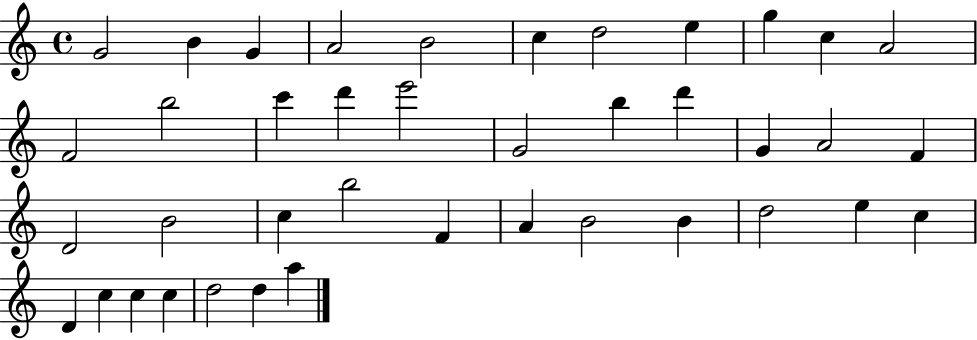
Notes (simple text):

G4/h B4/q G4/q A4/h B4/h C5/q D5/h E5/q G5/q C5/q A4/h F4/h B5/h C6/q D6/q E6/h G4/h B5/q D6/q G4/q A4/h F4/q D4/h B4/h C5/q B5/h F4/q A4/q B4/h B4/q D5/h E5/q C5/q D4/q C5/q C5/q C5/q D5/h D5/q A5/q